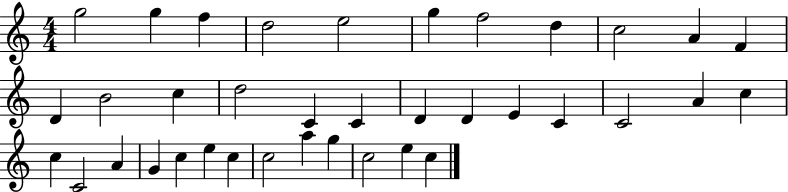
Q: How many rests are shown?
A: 0